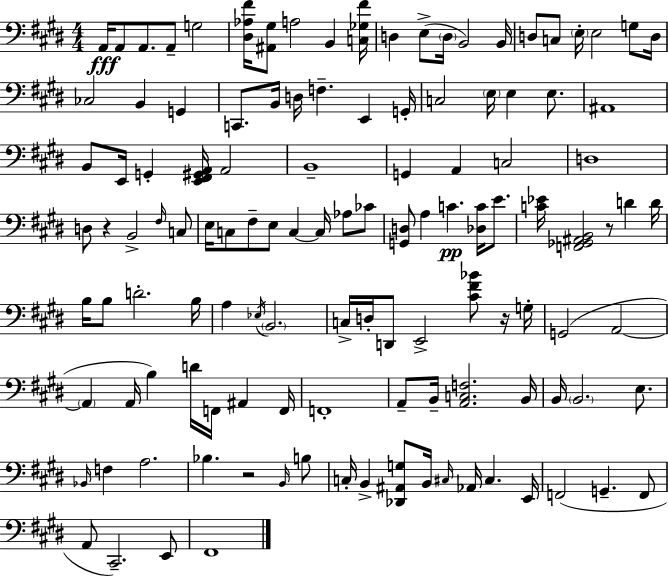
X:1
T:
M:4/4
L:1/8
K:E clef=bass
!fff!A,,/2 A,, A,,3/2 !tenuto!A,, =G,4 | [D,_A,F]/2 [^A,,G,] =A,4 B,,2 [=C,_G,F]/2 | =D,2 (!accent!E, =D,/2 B,,4) B,,/2 | =D, =C, .E,/2 E,4 =G, =D,/2 |
_C,4 B,,2 =G,,2 | =C,,3/2 B,,/2 =D,/2 !tenuto!=F,3 E,,2 .=G,,/2 | =C,4 E,/2 E,2 E,3/2 | ^A,,8 |
B,, E,,/2 .=G,,2 [E,,F,,^G,,A,,]/2 A,,4 | !tenuto!B,,8 | =G,,2 A,,2 =C,4 | =D,8 |
=D, z2 !accent!B,,4 {F,/2} =C, | E,/2 =C, !tenuto!F, E, =C,2- =C,/2 _A, _C | [=G,,=D,] A,2 !pp!=C3 [_D,=C]/2 E3/2 | [=C_E]/2 [=F,,_G,,^A,,B,,]4 z =D2 =D/2 |
B,/2 B, .=D6 B,/2 | A,2 {/_E,/2} B,,6 | !accent!=C,/2 .=D,/2 =D,, !accent!E,,4 [^CF_B] z/2 .=G,/2 | (=G,,4 A,,4- |
A,,2 A,,/2 B,2) =D/2 =F,,/2 ^A,,2 =F,,/2 | .=F,,8 | !tenuto!A,, !tenuto!B,,/2 [A,,=C,=F,]6 B,,/2 | B,,/2 B,,6 E,3/2 |
{_B,,/2} =F,2 A,6 | _B,3 z4 {=B,,/2} =B, | .=C,/2 !accent!B,,2 [_D,,^A,,=G,] B,,/2 {^C,/2} _A,,/2 ^C,3 E,,/2 | (=F,,4 !tenuto!=G,,3 =F,, |
A,, !tenuto!C,,6) E,, | F,,8 |]